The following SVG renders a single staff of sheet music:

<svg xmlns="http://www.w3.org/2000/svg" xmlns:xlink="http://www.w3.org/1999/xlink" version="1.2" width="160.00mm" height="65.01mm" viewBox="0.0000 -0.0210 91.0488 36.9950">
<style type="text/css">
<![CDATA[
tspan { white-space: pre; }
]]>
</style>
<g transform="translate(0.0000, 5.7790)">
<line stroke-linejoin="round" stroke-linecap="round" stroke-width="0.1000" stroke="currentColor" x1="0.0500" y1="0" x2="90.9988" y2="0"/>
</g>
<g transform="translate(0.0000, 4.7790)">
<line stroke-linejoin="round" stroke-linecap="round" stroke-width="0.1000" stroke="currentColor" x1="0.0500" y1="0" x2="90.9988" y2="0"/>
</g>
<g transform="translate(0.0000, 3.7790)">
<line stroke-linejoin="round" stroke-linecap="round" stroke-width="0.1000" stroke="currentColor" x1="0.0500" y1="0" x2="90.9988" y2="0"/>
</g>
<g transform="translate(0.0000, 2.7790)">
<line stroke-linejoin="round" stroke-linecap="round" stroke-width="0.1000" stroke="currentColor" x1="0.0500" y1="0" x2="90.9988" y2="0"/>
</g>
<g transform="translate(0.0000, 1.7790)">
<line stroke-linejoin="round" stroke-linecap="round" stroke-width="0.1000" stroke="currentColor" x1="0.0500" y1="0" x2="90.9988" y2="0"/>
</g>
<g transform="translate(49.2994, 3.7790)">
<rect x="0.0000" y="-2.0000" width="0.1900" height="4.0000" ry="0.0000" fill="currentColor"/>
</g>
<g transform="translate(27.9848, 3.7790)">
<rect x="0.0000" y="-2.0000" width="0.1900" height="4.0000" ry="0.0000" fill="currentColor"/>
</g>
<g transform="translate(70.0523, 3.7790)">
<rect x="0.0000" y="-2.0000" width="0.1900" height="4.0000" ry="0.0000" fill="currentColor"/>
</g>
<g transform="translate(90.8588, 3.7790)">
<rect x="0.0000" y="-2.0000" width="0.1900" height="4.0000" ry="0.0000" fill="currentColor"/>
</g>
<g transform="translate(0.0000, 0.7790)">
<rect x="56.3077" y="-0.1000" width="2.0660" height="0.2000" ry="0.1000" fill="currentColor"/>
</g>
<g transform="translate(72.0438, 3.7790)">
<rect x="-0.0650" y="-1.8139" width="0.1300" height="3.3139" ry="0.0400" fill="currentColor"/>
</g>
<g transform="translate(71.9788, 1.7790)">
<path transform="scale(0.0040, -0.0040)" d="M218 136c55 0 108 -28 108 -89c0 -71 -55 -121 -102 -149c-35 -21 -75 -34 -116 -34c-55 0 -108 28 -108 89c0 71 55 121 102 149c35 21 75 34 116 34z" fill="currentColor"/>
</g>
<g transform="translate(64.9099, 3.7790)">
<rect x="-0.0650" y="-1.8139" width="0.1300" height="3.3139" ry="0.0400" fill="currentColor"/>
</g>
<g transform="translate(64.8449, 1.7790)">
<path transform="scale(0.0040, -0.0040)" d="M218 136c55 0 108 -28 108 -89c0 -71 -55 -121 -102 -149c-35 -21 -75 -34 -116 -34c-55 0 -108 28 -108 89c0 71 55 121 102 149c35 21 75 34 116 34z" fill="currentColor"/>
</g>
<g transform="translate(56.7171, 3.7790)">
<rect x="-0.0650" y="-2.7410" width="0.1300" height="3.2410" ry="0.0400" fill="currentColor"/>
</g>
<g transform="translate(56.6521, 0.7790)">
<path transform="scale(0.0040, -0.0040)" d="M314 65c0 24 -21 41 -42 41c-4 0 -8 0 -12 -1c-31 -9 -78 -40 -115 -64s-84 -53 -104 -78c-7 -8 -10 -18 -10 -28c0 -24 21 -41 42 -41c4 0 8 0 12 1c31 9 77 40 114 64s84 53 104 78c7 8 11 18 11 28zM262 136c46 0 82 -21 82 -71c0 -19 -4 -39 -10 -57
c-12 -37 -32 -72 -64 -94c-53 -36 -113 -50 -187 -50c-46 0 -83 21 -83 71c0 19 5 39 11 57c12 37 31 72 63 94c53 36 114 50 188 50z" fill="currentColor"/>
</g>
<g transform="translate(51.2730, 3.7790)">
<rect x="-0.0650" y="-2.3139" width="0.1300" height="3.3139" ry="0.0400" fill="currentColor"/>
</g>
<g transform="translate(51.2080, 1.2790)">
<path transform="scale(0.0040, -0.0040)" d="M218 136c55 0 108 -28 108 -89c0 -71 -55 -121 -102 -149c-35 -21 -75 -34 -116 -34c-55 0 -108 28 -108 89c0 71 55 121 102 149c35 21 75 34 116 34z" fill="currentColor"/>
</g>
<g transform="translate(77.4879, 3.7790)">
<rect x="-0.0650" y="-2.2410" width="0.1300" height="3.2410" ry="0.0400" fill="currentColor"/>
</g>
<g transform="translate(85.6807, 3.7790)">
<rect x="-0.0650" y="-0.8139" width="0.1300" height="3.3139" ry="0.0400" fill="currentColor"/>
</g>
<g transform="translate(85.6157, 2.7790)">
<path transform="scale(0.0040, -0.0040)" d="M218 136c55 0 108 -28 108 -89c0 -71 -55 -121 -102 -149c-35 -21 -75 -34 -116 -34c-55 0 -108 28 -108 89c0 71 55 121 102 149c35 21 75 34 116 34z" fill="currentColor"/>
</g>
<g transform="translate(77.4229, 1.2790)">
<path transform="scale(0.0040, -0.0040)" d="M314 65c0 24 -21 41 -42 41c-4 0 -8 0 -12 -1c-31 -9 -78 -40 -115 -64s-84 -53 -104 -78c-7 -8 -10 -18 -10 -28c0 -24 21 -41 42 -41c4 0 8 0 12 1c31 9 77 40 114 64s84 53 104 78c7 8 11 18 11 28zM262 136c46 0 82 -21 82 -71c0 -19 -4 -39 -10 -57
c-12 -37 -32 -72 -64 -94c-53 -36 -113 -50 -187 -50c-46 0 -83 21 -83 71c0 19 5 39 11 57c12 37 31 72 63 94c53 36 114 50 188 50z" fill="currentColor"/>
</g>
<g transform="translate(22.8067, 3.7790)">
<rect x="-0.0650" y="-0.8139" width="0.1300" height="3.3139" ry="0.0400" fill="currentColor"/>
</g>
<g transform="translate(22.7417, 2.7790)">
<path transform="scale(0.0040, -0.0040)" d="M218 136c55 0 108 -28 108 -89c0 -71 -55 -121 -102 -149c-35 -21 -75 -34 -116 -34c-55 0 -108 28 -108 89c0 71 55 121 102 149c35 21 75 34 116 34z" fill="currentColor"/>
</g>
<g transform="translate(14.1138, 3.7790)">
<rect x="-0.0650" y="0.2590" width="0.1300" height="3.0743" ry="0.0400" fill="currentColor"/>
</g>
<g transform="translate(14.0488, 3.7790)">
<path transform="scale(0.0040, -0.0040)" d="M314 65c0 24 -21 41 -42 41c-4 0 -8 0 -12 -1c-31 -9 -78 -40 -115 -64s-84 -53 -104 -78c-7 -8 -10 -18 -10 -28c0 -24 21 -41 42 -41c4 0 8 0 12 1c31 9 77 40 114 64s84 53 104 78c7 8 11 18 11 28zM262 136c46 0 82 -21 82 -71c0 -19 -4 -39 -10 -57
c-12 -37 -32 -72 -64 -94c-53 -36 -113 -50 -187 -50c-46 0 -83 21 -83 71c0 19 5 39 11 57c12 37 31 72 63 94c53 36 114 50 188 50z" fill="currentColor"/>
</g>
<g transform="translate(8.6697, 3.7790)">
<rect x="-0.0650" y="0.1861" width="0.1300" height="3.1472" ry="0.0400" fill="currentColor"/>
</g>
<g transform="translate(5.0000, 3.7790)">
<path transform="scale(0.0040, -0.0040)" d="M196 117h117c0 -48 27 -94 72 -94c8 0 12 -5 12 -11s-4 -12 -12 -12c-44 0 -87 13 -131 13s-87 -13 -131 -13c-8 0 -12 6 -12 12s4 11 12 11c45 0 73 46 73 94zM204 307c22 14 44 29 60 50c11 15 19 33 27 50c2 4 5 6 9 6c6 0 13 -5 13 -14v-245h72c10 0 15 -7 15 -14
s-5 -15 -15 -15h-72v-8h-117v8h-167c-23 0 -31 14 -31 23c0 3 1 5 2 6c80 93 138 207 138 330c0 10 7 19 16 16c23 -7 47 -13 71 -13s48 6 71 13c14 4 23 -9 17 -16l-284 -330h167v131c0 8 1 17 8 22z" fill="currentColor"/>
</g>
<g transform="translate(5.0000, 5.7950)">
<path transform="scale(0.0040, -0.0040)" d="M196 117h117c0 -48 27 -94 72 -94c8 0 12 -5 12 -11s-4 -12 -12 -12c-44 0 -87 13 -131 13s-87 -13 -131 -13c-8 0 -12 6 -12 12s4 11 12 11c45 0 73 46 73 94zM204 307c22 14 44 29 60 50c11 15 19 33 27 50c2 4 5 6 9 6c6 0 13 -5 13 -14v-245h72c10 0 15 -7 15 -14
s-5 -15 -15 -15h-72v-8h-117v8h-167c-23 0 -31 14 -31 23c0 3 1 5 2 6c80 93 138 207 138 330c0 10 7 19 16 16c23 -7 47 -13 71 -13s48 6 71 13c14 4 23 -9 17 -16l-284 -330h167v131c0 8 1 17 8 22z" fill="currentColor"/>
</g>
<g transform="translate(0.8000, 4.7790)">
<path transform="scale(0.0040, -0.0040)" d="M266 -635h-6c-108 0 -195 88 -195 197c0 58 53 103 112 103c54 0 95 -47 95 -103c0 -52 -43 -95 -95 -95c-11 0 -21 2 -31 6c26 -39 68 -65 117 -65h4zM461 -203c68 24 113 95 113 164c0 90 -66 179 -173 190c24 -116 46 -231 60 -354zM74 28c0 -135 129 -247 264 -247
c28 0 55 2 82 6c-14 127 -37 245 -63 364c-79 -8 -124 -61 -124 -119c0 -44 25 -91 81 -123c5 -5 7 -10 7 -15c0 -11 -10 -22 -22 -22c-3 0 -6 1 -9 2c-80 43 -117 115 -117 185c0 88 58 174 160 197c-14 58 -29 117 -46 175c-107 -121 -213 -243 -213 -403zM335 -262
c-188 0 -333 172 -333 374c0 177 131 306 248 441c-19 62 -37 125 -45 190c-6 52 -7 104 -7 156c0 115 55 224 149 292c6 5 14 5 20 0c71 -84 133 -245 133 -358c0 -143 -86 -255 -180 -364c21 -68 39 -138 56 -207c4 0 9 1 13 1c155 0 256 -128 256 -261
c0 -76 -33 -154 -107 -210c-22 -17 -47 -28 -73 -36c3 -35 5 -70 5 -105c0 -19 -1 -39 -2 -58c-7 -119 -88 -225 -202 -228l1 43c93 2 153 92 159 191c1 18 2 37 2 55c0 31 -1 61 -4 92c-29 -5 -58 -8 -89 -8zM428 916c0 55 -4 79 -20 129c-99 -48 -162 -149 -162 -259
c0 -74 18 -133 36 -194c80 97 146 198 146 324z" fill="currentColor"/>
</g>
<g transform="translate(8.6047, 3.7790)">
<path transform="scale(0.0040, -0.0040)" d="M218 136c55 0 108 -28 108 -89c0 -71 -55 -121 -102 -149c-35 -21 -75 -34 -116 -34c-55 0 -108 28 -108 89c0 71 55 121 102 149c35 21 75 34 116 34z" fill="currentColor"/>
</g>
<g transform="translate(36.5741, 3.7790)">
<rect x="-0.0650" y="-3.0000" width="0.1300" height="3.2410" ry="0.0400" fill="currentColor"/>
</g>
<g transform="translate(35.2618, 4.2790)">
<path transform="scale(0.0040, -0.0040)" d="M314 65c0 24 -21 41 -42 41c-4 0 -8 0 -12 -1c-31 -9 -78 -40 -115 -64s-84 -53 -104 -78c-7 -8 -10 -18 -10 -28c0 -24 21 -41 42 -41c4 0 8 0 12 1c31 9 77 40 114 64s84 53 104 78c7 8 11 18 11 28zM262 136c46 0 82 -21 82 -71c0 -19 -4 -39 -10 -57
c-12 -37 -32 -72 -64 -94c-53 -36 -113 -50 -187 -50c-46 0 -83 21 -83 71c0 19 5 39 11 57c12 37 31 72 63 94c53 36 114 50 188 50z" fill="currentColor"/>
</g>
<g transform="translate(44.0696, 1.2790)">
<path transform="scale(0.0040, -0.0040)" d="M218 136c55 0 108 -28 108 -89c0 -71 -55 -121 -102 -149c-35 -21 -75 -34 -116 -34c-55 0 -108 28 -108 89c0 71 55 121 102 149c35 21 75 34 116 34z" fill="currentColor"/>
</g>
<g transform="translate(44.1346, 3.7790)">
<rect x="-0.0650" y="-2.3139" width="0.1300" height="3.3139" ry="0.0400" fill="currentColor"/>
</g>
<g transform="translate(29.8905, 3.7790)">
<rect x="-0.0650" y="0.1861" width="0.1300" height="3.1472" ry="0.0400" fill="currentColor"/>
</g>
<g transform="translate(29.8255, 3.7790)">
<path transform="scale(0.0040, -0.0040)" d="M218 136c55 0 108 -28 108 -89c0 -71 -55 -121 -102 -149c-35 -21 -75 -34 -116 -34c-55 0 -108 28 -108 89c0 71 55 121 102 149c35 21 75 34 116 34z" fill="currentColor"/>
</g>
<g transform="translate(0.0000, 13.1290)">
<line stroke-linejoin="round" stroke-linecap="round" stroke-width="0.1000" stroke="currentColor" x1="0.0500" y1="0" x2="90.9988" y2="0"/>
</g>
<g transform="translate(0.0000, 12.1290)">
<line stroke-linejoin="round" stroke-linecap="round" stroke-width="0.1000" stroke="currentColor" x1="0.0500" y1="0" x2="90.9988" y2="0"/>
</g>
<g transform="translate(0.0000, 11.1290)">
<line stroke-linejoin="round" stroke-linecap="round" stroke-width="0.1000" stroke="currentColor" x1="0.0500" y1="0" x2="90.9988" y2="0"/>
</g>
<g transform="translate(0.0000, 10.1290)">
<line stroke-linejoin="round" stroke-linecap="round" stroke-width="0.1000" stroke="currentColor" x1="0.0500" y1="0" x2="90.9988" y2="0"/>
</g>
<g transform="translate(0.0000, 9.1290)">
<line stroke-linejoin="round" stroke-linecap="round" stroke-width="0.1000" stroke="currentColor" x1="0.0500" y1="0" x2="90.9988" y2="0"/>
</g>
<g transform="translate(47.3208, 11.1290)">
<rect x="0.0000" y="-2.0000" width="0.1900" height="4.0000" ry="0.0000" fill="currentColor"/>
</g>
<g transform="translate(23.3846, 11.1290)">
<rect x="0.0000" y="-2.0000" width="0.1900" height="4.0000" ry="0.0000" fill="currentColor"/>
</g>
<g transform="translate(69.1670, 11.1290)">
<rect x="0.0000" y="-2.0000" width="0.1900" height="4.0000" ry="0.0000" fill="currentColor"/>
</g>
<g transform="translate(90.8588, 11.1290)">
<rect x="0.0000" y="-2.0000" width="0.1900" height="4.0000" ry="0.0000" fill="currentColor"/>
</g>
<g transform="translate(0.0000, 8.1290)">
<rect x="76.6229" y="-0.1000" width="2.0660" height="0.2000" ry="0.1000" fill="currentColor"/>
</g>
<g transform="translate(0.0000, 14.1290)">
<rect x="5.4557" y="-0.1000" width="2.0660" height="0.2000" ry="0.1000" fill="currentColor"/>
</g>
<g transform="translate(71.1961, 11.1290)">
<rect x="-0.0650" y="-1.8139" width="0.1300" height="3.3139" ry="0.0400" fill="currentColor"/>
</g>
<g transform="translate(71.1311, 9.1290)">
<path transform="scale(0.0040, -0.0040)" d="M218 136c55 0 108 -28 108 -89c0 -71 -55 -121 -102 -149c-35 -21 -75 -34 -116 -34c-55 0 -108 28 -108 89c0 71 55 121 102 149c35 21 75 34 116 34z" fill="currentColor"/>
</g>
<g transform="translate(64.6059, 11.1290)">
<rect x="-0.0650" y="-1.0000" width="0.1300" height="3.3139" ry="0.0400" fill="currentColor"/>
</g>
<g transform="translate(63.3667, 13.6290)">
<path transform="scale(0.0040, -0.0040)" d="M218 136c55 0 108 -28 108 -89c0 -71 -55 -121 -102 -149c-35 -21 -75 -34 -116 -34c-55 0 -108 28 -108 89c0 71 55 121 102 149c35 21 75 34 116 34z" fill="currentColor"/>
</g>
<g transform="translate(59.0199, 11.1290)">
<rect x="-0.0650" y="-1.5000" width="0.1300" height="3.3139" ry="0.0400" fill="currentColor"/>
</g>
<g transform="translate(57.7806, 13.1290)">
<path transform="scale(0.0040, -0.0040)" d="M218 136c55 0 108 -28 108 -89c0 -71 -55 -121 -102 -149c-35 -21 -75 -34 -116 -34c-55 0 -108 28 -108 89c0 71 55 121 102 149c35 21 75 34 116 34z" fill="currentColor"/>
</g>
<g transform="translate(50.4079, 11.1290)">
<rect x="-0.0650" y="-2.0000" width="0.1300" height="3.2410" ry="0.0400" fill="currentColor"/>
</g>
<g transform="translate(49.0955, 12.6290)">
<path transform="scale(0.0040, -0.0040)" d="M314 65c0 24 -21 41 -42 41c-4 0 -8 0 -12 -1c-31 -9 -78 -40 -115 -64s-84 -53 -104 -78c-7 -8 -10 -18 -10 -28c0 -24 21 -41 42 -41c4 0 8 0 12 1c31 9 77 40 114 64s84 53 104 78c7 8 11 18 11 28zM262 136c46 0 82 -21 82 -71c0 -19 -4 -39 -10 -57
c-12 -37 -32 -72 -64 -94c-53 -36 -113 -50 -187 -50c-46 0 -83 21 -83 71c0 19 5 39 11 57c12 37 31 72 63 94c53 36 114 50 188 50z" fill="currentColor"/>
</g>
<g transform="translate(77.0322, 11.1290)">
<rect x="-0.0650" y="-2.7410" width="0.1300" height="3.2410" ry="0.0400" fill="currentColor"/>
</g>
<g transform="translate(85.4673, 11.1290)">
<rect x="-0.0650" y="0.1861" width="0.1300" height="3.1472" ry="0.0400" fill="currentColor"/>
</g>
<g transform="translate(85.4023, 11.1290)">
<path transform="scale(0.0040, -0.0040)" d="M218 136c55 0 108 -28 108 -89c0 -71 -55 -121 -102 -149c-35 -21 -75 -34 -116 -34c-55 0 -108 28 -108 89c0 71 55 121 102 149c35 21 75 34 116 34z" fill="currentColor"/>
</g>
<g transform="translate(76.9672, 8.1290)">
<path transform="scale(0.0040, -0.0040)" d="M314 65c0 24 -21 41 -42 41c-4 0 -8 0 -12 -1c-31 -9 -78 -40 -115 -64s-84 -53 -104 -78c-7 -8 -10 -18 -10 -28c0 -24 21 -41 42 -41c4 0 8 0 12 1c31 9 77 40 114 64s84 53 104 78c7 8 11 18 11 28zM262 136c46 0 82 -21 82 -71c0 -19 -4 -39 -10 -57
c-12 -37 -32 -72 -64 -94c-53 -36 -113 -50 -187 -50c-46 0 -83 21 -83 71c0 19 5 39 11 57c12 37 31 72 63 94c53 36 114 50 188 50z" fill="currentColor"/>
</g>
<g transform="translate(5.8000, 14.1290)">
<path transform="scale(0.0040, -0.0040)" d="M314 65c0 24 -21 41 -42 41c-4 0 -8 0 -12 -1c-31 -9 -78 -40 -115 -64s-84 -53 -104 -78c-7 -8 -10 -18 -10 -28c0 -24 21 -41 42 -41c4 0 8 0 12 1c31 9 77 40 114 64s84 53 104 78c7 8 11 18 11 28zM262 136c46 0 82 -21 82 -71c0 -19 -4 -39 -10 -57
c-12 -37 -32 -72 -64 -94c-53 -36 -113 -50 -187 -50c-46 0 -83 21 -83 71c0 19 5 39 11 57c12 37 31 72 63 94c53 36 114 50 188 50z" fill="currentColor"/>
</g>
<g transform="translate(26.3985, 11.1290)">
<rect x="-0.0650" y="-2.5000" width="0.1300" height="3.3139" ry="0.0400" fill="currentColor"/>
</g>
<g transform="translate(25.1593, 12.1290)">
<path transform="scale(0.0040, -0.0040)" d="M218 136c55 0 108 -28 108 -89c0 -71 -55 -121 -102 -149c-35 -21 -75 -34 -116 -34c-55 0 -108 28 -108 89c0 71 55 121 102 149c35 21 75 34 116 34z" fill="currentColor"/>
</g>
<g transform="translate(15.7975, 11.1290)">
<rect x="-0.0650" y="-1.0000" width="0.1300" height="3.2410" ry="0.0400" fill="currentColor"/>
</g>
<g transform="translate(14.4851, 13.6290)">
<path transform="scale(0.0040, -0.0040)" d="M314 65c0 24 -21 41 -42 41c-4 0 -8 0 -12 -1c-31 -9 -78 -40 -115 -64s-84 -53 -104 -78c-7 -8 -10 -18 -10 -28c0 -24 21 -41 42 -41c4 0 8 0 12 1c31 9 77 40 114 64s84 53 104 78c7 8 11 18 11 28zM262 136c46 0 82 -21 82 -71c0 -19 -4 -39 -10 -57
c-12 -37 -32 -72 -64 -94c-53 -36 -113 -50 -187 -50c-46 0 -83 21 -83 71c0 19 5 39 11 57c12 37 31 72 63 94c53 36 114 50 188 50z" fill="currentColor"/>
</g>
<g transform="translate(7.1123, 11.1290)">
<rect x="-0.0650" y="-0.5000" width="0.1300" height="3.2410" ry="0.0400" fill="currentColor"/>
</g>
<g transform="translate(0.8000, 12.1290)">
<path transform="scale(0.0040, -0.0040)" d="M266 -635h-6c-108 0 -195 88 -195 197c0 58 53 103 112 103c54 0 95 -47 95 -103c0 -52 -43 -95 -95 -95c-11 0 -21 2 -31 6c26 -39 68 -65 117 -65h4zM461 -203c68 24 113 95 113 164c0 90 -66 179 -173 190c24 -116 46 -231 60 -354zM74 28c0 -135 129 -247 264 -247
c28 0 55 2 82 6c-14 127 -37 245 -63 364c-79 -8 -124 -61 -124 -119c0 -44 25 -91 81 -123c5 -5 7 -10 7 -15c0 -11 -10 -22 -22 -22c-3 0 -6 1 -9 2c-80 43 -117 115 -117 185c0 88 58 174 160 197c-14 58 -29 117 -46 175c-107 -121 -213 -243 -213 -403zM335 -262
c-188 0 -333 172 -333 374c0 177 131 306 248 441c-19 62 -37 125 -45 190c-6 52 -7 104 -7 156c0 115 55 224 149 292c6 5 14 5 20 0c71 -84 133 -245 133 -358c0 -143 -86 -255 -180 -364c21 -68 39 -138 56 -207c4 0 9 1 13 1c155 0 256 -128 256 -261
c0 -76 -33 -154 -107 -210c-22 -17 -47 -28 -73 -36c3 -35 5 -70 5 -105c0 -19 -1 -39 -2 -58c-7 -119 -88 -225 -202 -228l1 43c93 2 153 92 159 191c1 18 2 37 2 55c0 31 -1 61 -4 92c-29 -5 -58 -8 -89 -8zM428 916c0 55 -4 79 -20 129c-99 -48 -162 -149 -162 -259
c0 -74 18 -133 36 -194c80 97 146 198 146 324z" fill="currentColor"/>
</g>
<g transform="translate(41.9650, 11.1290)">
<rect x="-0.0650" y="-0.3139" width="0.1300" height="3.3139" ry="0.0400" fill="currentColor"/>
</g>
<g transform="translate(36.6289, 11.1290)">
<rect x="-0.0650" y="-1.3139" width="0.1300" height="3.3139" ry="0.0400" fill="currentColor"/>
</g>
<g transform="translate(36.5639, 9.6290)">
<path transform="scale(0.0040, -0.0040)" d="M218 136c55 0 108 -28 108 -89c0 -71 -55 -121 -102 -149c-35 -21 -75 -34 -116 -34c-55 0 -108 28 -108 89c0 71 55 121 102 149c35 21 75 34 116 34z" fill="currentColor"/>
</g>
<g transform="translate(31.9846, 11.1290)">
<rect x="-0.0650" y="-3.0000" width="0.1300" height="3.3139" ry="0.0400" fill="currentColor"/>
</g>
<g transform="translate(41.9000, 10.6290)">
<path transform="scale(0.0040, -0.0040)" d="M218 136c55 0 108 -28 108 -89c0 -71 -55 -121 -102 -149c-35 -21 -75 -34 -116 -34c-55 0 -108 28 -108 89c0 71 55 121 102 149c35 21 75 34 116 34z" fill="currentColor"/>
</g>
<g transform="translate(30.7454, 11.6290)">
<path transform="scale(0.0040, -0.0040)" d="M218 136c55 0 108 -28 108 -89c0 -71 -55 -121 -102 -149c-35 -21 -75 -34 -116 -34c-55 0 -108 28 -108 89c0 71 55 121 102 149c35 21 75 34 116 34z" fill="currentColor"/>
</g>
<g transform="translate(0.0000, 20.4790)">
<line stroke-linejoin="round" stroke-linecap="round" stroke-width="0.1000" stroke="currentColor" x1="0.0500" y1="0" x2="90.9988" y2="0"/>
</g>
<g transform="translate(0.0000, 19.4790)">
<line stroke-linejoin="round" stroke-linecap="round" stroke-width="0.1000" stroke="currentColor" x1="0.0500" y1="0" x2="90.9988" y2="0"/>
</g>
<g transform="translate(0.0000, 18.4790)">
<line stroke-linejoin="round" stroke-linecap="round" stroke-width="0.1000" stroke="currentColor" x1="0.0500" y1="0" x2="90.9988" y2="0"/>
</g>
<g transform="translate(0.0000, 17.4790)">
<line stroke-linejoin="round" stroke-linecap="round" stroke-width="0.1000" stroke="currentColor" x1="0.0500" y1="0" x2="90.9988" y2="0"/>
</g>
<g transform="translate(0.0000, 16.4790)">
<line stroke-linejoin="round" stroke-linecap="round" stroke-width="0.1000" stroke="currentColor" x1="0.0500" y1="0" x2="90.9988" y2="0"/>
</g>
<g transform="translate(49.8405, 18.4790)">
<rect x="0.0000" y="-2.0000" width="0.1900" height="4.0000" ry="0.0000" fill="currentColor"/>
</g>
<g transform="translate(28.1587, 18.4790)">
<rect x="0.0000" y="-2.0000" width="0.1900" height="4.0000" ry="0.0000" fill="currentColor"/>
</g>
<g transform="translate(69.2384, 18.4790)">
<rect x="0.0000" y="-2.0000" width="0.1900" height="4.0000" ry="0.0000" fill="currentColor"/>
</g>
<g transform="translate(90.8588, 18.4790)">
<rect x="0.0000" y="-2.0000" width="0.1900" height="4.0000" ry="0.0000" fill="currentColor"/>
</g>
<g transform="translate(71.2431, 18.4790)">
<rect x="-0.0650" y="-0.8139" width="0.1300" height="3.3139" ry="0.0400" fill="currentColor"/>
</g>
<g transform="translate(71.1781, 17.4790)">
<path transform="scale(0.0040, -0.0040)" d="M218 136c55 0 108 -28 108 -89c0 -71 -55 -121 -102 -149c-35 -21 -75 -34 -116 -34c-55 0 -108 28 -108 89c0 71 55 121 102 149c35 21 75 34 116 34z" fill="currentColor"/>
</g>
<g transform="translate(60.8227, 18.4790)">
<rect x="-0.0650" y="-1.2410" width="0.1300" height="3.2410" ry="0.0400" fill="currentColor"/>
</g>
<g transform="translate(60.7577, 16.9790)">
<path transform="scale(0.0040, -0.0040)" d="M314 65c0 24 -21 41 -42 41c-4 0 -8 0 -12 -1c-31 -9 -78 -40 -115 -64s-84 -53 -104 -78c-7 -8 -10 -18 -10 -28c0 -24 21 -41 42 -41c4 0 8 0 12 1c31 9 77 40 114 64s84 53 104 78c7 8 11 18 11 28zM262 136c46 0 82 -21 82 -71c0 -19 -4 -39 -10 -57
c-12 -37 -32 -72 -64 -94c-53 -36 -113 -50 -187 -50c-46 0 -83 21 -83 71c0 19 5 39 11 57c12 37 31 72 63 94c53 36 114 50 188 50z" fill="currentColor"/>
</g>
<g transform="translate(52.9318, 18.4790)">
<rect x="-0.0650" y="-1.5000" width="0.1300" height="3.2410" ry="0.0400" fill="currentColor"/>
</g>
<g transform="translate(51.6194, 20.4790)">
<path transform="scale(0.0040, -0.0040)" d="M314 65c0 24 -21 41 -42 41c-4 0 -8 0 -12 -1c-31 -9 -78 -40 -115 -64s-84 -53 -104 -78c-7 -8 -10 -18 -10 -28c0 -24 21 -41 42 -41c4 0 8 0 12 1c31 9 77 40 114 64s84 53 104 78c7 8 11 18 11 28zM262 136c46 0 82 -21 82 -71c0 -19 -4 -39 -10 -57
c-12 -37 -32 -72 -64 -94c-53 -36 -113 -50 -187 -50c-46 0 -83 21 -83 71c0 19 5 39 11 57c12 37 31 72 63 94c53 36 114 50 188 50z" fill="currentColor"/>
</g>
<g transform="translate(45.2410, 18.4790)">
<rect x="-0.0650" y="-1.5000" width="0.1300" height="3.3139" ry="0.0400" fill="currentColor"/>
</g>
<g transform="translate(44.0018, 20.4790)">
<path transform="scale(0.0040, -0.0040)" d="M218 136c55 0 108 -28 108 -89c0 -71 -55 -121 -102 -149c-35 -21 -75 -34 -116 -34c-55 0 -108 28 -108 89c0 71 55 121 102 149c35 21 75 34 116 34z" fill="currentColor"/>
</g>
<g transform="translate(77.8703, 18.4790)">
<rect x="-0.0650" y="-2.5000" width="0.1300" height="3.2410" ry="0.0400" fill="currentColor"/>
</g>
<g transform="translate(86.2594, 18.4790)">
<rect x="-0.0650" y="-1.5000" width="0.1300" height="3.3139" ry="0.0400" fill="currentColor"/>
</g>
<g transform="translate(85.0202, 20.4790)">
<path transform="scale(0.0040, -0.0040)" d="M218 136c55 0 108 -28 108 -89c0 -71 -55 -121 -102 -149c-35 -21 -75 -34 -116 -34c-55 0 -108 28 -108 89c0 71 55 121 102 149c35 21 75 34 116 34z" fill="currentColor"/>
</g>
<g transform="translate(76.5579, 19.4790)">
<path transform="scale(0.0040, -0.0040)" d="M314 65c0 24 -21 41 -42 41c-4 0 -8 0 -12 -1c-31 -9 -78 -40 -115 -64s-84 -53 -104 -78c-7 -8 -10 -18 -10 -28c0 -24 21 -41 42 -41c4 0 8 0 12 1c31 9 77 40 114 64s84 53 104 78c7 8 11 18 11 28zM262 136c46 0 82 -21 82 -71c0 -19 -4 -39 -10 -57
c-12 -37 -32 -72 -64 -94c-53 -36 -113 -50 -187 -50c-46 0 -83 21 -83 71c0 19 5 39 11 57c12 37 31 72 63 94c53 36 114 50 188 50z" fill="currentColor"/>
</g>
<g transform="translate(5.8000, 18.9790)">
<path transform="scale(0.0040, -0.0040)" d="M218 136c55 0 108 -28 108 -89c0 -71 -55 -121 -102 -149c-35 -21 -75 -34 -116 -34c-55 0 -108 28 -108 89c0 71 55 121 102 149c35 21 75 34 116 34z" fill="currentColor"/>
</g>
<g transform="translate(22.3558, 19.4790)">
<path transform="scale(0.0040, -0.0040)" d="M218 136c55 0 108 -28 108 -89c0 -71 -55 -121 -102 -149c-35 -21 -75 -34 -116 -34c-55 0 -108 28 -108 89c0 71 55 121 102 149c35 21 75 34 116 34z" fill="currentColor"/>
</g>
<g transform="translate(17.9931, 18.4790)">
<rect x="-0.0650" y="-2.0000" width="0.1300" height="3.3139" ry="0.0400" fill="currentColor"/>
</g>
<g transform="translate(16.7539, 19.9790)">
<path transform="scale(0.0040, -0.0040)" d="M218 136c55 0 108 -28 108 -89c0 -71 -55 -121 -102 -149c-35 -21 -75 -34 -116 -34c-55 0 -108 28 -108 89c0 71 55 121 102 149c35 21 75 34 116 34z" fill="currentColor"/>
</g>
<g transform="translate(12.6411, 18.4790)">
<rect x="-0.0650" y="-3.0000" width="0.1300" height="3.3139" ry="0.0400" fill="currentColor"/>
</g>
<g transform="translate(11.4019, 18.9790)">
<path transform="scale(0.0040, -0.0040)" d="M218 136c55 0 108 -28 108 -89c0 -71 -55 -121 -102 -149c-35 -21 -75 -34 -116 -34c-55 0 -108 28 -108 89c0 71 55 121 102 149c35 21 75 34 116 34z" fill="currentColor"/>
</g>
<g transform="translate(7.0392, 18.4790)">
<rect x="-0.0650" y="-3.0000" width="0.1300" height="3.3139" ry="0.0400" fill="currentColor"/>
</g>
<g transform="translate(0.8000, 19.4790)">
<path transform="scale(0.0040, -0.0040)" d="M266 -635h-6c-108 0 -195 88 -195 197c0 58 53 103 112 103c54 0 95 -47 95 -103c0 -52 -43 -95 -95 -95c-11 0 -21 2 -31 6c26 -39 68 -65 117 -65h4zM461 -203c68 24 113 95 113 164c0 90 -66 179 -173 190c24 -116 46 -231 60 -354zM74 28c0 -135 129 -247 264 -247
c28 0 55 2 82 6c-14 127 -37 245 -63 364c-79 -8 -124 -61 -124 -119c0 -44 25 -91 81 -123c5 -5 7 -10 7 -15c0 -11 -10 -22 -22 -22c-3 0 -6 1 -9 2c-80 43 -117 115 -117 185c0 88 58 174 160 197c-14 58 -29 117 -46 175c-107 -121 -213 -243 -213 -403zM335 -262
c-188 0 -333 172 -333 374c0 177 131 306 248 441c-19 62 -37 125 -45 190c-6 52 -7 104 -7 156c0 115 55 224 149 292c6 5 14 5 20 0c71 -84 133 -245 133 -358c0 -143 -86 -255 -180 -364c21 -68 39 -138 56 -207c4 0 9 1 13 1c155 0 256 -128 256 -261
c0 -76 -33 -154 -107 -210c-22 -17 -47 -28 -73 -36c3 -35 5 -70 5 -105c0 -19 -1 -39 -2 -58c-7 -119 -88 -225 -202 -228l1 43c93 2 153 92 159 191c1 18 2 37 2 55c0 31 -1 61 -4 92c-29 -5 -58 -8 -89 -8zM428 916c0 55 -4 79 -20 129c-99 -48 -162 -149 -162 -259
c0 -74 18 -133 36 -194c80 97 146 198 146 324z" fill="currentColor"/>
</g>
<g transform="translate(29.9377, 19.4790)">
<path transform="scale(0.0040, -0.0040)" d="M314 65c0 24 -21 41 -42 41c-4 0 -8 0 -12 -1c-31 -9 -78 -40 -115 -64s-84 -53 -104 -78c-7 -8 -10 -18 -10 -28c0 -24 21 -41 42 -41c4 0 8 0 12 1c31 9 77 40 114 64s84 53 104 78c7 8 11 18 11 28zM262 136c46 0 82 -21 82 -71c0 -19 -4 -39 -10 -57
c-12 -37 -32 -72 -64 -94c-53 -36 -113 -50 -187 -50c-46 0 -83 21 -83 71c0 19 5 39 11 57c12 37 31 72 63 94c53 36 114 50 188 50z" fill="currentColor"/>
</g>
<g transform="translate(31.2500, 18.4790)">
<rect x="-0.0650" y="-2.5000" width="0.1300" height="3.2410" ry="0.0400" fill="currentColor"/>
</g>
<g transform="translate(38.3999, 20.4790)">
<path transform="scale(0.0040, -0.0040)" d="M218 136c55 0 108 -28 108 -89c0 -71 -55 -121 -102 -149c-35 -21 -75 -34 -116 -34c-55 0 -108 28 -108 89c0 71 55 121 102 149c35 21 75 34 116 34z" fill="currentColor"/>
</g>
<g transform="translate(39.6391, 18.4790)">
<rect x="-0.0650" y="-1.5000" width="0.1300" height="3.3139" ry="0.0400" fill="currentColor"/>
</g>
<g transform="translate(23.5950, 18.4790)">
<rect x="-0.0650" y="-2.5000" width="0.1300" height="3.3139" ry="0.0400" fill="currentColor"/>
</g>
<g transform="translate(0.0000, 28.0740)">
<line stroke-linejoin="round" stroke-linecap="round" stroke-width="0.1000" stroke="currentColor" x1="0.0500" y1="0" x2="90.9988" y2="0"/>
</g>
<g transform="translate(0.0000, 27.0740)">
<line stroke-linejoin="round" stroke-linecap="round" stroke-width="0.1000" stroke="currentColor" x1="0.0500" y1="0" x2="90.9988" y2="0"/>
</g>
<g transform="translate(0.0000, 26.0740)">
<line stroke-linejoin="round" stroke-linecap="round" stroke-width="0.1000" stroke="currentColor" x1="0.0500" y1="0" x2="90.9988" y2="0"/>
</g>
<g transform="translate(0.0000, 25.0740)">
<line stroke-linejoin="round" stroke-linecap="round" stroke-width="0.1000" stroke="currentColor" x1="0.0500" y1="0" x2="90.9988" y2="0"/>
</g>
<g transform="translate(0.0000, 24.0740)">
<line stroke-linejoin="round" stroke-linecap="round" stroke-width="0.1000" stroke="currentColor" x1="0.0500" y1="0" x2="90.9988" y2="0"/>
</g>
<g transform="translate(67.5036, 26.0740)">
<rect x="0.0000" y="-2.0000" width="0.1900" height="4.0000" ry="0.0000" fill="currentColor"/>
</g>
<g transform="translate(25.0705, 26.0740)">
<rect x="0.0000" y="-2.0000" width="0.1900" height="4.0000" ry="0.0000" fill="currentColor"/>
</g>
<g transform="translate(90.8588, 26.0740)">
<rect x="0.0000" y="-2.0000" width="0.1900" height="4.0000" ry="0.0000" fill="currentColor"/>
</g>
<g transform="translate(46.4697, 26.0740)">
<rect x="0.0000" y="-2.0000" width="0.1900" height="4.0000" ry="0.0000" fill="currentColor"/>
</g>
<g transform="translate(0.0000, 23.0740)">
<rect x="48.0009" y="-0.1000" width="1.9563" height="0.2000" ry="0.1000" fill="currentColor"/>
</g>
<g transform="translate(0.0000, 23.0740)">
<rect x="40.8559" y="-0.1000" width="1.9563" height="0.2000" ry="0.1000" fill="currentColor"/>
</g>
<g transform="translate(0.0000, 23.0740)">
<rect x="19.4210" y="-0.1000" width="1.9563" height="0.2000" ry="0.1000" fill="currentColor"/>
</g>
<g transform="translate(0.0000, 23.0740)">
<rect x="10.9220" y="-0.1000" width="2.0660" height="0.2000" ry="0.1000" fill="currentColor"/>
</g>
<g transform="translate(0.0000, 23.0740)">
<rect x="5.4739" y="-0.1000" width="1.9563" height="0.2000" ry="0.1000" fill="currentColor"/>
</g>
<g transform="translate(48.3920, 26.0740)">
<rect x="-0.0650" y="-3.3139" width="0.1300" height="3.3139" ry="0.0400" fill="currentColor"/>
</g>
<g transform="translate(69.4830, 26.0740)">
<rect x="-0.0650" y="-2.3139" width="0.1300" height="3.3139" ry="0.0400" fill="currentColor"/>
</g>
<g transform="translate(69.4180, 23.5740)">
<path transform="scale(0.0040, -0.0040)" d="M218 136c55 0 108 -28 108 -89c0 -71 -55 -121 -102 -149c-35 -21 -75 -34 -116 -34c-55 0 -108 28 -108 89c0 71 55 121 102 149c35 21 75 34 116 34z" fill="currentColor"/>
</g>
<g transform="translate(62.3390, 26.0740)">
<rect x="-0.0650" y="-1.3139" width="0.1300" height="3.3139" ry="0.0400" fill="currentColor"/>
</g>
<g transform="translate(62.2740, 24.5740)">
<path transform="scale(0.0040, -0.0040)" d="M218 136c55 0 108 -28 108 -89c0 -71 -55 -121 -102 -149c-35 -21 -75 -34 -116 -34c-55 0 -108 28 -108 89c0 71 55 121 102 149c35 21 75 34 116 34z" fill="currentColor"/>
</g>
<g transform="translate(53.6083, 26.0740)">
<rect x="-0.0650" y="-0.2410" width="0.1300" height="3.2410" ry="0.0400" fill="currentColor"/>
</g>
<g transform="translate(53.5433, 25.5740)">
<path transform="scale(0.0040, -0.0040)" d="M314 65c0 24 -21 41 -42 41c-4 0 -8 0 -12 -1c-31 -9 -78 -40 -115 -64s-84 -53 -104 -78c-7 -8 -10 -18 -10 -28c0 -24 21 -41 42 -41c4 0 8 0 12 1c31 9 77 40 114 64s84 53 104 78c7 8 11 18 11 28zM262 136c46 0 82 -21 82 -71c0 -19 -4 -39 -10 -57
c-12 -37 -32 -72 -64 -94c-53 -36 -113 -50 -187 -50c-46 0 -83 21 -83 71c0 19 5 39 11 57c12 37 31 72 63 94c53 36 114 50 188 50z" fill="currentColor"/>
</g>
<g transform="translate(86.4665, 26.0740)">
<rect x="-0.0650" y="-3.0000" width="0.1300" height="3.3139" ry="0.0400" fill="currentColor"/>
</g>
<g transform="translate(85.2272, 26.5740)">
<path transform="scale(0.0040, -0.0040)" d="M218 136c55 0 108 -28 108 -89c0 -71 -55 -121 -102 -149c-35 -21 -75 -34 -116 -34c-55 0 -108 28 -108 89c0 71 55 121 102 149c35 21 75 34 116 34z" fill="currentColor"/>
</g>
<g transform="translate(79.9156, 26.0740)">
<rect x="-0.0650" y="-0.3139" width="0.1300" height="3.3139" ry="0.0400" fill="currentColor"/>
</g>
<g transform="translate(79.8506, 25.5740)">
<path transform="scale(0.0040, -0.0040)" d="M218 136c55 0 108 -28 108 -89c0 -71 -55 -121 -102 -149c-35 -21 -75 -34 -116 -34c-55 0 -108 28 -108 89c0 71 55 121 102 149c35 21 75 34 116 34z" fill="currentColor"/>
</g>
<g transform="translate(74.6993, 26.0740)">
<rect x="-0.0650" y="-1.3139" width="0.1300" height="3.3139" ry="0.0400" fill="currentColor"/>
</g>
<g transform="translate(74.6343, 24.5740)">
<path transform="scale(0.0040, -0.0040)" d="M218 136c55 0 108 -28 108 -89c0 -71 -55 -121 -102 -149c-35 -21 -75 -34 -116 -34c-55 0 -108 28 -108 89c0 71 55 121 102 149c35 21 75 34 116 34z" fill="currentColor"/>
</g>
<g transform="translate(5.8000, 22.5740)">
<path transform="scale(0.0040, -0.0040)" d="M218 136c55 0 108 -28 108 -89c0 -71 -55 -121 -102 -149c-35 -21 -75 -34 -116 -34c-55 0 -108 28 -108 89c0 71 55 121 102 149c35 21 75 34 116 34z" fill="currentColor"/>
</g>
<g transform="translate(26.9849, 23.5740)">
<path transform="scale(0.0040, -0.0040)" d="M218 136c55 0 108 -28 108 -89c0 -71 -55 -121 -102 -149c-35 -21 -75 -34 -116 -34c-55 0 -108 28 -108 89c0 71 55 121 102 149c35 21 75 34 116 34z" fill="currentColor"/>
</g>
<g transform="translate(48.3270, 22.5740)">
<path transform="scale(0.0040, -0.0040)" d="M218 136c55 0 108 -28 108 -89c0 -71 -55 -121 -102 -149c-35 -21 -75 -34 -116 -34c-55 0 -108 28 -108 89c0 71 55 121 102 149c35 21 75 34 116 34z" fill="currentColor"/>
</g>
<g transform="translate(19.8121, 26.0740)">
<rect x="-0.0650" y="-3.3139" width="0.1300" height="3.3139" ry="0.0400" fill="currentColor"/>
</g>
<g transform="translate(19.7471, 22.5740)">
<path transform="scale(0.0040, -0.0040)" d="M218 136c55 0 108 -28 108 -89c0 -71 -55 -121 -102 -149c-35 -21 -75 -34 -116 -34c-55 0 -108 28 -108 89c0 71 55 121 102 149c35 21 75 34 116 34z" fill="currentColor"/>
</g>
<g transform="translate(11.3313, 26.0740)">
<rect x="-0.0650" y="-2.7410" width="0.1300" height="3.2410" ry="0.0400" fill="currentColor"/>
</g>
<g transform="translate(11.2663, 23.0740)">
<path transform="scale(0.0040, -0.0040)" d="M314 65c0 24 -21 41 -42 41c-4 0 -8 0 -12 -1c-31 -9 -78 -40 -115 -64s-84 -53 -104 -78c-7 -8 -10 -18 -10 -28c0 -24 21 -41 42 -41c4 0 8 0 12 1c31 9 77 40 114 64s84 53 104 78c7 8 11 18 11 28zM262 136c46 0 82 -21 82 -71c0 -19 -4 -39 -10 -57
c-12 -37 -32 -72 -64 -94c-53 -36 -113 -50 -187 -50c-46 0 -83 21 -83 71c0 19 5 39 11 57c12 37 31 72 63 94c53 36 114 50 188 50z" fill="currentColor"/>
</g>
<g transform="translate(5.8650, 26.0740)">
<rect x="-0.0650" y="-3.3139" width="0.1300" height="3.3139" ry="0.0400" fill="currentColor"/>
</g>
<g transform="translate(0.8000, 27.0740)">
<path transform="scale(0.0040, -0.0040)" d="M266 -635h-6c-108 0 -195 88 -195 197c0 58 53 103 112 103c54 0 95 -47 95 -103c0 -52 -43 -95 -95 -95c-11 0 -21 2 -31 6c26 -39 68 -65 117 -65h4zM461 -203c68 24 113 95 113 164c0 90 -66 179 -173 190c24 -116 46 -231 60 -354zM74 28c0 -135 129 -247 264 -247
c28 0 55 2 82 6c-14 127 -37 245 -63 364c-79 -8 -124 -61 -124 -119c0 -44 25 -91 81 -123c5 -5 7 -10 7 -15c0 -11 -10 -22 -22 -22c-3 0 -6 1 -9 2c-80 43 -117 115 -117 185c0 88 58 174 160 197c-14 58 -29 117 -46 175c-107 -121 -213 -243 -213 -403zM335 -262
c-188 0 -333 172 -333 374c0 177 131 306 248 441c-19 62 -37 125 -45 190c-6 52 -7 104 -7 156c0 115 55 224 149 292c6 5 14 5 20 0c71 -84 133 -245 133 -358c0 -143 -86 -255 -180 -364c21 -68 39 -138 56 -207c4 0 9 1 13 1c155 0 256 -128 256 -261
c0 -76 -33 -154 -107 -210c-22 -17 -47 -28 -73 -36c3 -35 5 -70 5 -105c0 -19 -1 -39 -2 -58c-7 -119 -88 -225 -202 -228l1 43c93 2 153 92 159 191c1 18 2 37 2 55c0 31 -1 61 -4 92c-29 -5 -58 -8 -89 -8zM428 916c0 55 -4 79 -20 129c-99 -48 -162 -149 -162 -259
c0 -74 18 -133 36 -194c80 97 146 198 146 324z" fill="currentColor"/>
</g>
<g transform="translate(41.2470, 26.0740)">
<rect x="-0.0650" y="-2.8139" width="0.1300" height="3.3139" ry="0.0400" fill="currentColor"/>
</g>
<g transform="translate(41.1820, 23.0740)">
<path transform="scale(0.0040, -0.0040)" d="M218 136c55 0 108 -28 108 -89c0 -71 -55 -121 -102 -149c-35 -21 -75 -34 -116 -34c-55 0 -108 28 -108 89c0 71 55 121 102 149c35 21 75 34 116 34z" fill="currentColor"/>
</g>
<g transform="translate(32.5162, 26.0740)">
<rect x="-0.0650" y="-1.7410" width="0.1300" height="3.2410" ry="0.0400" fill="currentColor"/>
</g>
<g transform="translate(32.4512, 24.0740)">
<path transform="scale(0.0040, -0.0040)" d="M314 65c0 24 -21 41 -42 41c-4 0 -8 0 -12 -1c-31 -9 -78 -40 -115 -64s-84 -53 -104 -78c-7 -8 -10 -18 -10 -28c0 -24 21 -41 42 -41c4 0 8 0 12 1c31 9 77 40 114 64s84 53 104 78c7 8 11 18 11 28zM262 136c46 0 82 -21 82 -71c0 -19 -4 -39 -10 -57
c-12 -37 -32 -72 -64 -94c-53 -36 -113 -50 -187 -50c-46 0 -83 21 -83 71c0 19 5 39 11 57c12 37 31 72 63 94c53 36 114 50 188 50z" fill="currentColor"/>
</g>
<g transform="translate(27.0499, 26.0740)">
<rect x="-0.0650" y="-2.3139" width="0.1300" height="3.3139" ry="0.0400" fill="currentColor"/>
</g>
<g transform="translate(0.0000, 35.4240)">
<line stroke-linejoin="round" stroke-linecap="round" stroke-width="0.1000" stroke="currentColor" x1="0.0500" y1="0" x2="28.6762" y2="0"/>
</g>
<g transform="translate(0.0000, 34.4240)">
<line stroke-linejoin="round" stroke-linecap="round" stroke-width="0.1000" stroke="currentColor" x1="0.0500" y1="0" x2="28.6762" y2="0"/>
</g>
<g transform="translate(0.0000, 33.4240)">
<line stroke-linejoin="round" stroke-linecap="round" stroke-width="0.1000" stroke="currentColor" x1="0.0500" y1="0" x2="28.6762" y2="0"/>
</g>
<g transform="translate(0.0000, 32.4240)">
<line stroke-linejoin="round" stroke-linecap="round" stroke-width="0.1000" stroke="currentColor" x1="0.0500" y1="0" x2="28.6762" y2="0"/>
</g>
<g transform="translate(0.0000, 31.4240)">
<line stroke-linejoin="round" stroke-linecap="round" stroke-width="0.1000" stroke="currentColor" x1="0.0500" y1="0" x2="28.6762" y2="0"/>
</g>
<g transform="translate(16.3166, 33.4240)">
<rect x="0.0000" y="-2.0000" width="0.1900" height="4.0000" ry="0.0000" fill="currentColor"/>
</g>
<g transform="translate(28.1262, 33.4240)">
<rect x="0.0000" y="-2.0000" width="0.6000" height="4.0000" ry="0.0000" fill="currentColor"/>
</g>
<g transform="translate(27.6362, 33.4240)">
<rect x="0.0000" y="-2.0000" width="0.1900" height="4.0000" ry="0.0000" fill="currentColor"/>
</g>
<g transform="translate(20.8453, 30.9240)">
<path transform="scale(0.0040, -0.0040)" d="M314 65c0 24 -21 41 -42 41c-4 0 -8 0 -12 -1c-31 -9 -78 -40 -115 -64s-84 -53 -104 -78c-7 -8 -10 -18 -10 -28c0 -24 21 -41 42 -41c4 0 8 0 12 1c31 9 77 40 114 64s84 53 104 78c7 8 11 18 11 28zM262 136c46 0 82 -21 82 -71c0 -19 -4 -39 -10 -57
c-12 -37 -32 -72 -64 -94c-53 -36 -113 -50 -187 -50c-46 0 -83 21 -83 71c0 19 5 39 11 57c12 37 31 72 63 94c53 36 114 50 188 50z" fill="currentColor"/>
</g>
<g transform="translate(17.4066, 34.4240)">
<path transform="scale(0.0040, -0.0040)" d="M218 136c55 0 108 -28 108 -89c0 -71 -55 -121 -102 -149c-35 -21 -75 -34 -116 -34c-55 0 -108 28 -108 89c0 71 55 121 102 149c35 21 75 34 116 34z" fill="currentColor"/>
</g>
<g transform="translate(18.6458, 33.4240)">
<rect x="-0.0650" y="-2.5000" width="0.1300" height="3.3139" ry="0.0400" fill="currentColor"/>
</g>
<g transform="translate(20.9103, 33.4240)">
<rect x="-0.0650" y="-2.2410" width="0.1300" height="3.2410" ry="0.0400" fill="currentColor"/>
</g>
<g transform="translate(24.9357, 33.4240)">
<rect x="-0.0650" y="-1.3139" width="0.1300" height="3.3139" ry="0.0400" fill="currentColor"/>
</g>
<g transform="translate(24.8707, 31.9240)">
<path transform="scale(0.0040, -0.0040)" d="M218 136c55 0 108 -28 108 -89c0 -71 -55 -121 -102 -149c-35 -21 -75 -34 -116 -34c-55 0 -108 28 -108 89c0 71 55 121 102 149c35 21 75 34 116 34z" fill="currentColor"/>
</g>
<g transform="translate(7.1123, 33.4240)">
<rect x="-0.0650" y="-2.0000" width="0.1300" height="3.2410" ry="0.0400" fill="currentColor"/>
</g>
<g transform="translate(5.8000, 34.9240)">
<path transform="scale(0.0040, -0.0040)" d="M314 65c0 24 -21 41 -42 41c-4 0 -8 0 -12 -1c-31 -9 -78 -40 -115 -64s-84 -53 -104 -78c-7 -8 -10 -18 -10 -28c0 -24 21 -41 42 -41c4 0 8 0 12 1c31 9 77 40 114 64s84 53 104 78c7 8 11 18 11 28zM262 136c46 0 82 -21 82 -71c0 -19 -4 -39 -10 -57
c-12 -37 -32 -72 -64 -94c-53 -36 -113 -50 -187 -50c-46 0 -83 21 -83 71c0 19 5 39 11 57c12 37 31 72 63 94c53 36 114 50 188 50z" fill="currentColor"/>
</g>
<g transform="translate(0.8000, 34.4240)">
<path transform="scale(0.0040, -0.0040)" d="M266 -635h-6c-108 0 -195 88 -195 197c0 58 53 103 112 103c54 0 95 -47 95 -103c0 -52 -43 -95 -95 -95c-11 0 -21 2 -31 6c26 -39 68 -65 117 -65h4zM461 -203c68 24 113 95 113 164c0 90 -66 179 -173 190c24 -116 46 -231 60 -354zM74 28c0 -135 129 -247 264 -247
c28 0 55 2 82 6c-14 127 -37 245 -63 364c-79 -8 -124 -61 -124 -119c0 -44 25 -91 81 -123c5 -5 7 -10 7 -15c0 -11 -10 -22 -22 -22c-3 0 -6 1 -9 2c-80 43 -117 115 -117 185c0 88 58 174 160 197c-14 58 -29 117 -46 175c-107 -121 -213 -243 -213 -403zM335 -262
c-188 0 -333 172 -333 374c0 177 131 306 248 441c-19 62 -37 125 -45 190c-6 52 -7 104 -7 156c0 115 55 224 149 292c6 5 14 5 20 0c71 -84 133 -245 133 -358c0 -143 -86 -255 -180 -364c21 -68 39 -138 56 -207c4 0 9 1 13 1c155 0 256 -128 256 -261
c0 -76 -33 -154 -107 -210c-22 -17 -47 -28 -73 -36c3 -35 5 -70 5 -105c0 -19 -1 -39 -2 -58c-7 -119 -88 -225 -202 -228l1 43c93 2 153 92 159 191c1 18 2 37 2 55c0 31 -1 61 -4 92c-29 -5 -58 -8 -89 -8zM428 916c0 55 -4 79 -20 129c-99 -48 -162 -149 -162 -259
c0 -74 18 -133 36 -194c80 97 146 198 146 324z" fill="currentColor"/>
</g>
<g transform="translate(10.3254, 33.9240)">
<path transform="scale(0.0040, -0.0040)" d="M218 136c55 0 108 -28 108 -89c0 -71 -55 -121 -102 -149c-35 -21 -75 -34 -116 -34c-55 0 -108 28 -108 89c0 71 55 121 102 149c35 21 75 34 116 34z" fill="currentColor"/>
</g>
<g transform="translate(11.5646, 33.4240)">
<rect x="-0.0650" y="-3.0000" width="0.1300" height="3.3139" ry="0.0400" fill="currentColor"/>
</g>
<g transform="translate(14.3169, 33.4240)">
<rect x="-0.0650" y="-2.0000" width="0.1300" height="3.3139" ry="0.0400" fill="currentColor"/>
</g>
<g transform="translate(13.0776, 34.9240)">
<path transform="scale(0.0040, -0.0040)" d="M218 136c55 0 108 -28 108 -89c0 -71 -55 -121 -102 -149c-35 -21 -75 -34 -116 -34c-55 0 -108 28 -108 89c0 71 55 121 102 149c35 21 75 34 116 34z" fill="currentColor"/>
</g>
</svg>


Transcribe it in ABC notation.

X:1
T:
M:4/4
L:1/8
K:C
B2 B4 d2 | B2 A4 g2 | g2 a4 f2 | f2 g4 d2 |
C4 D4 | G2 A2 e2 c2 | F4 E2 D2 | f2 a4 B2 |
A2 A2 F2 G2 | G4 E2 E2 | E4 e4 | d2 G4 E2 |
b2 a4 b2 | g2 f4 a2 | b2 c4 e2 | g2 e2 c2 A2 |
F4 A2 F2 | G2 g4 e2 |]